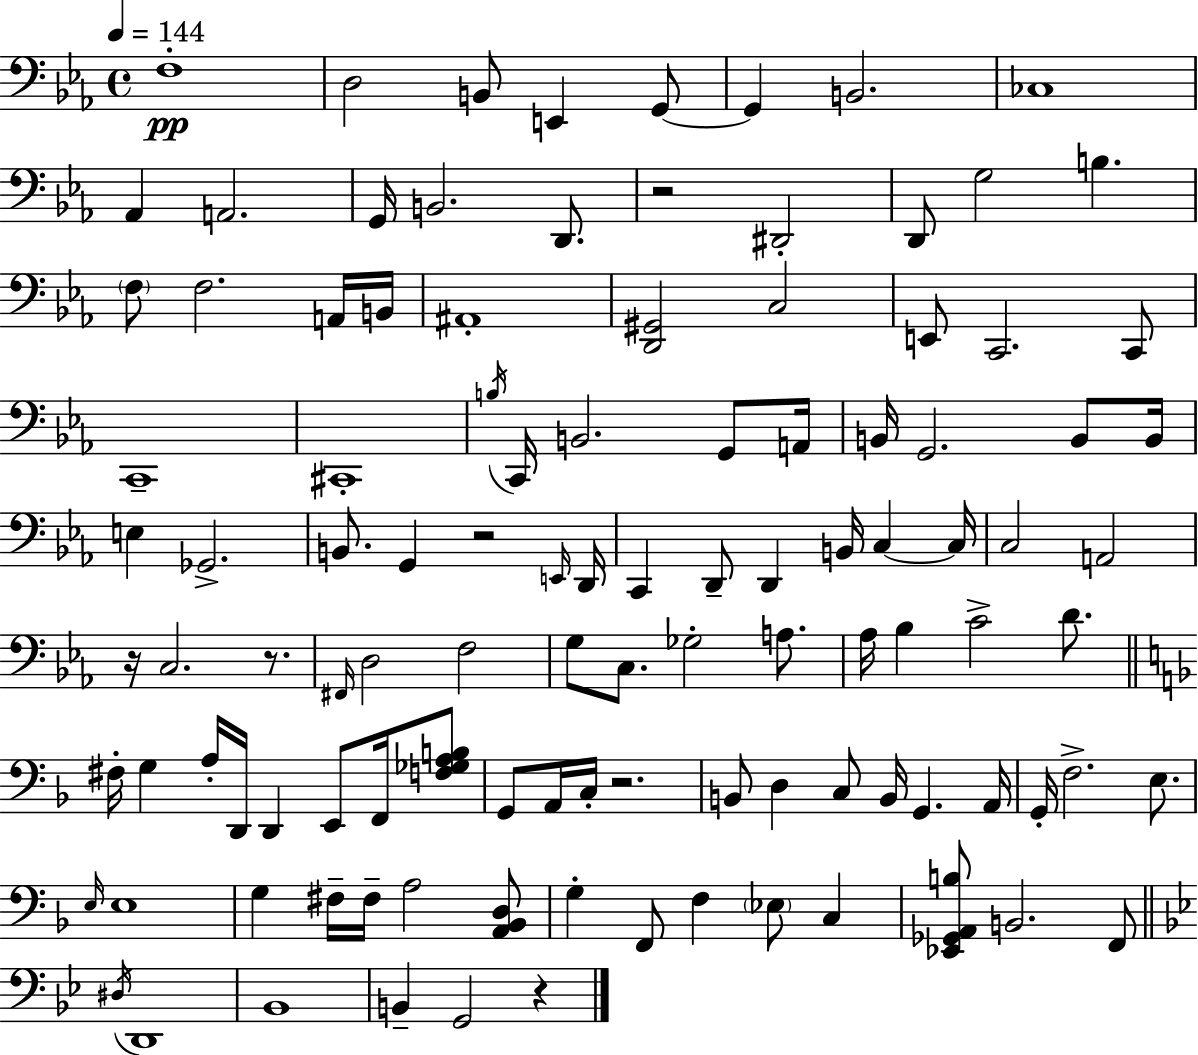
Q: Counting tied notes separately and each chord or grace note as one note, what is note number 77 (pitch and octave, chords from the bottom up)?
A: D3